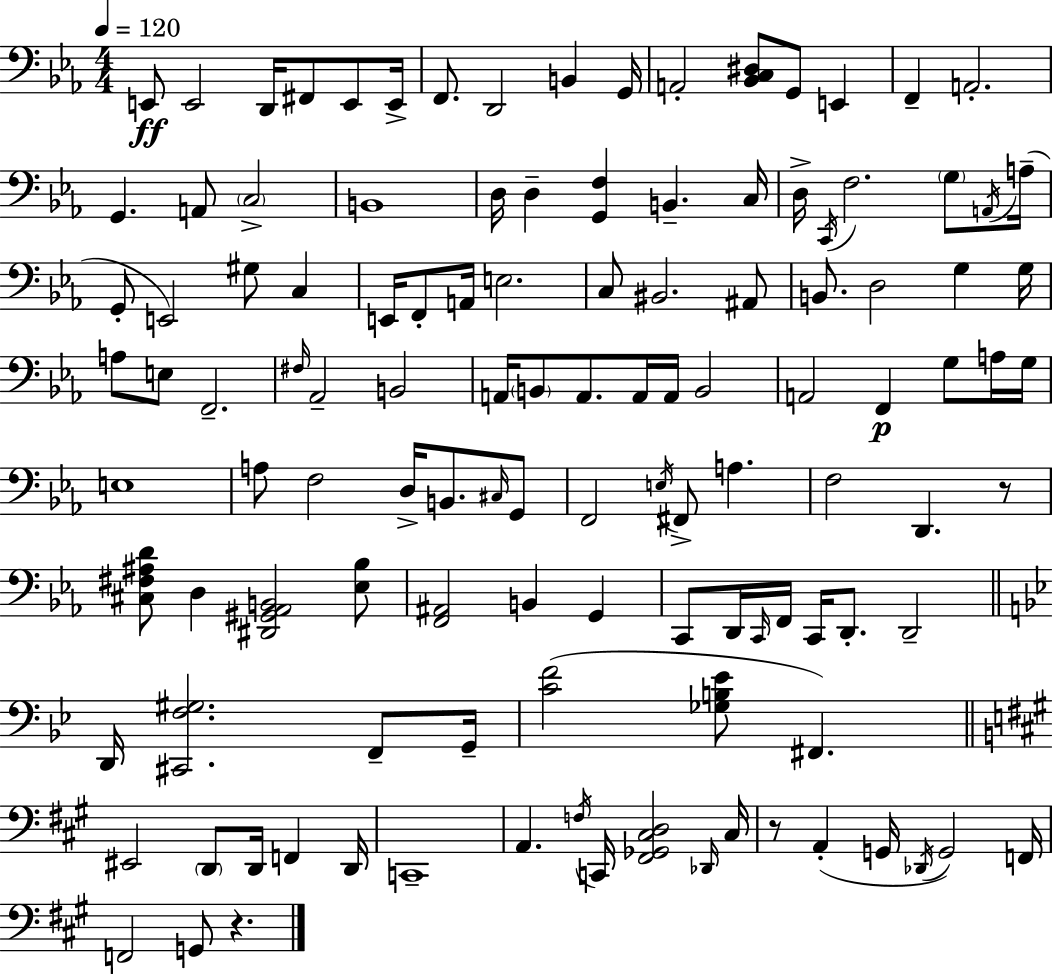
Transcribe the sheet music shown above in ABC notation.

X:1
T:
M:4/4
L:1/8
Q:1/4=120
K:Cm clef=bass
!ff!=E,, =E,,4 D,,/2 ^F,, =E,, !accent!=E,,/2 | F,,3/2 D,,4 =B,,2 G,,/2 | .=A,,4 [B,,C,^D,] G,, =E,,2 | !tenuto!F,,2 .=A,,6 |
G,,3 =A,, !accent!C,4 | =B,,8 | D,/2 !tenuto!D,2 [G,,F,]2 !tenuto!=B,,3 C,/2 | !accent!D,/2 {/C,,/2} F,6 G, {/=A,,/2} (!tenuto!=A,/2 |
.G,, =E,,4) ^G, C,2 | =E,,/2 .F,, =A,,/2 =E,6 | C, ^B,,6 ^A,, | =B,,3/2 D,4 G,2 G,/2 |
=A, =E, !tenuto!F,,6 | {^F,/2} !tenuto!A,,4 =B,,4 | =A,,/2 =B,, =A,,3/2 =A,,/2 =A,,/2 =B,,4 | =A,,4 !p!F,,2 G, =A,/2 G,/2 |
=E,8 | =A, F,4 !accent!D,/2 =B,,3/2 {^C,/2} G,, | F,,4 {/=E,/2} !accent!^F,, =A,3 | F,4 D,,3 z |
[^C,^F,^A,D] D,2 [^D,,^G,,_A,,=B,,]4 [E,_B,] | [F,,^A,,]4 =B,,2 G,,2 | C,, D,,/2 {C,,/2} F,,/2 C,,/2 .D,,3/2 !tenuto!D,,4 ||
K:Bb clef=bass
D,,/2 [^C,,F,^G,]6 !tenuto!F,, !tenuto!=G,,/2 | ([CF]4 [_G,=B,E] ^F,,3) ||
K:A clef=bass
^E,,4 D,, D,,/2 =F,,2 D,,/2 | !tenuto!=C,,8 | A,,3 {/=F,/2} =C,,/2 [^F,,_G,,^C,D,]4 {_D,,/2} ^C,/2 | z (.A,,2 =G,,/2 {/_D,,/2} =G,,4) =F,,/2 |
=F,,4 =G,, z3 |]